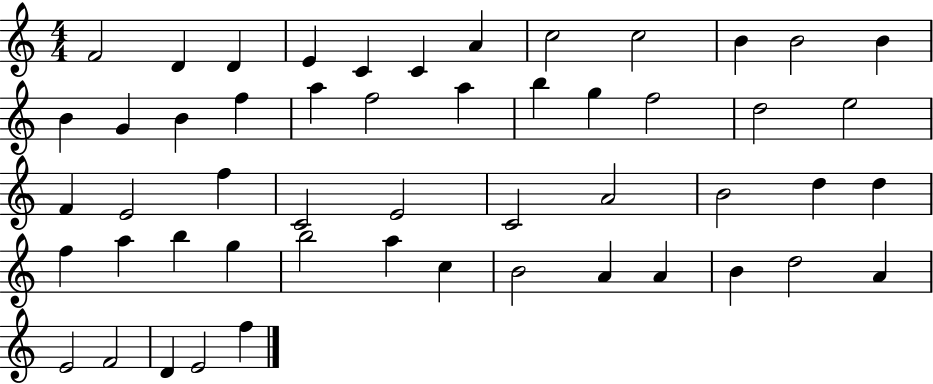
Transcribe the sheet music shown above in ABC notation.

X:1
T:
M:4/4
L:1/8
K:C
F4 D2 D2 | E2 C2 C2 A2 | c4 c4 | B2 B4 B2 |
B2 G2 B2 f2 | a2 f4 a2 | b2 g2 f4 | d4 e4 |
F2 E4 f2 | C4 E4 | C4 A4 | B4 d2 d2 |
f2 a2 b2 g2 | b4 a2 c2 | B4 A2 A2 | B2 d4 A2 |
E4 F4 | D2 E4 f2 |]